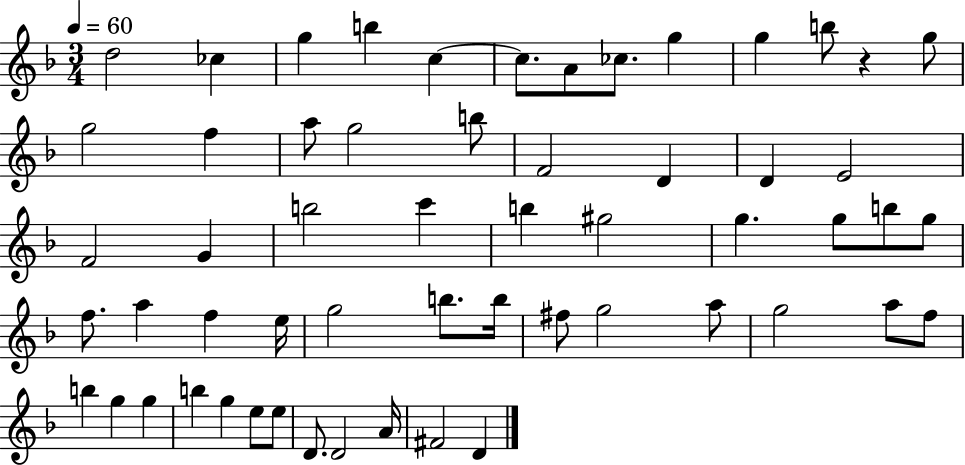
X:1
T:
M:3/4
L:1/8
Q:1/4=60
K:F
d4 _c2 | g2 =b2 c2- | c3/2 A _c3/2 g2 | g2 =b z2 g |
g4 f2 | a g4 =b | F4 D2 | D2 E4 |
F4 G2 | =b4 c'2 | =b2 ^g4 | g3 g =b g |
f3/2 a2 f2 e/2 | g4 =b3/2 =b/2 | ^f g4 a | g4 a f |
=b2 g2 g2 | =b2 g2 e e | D3/2 D4 A/2 | ^F4 D2 |]